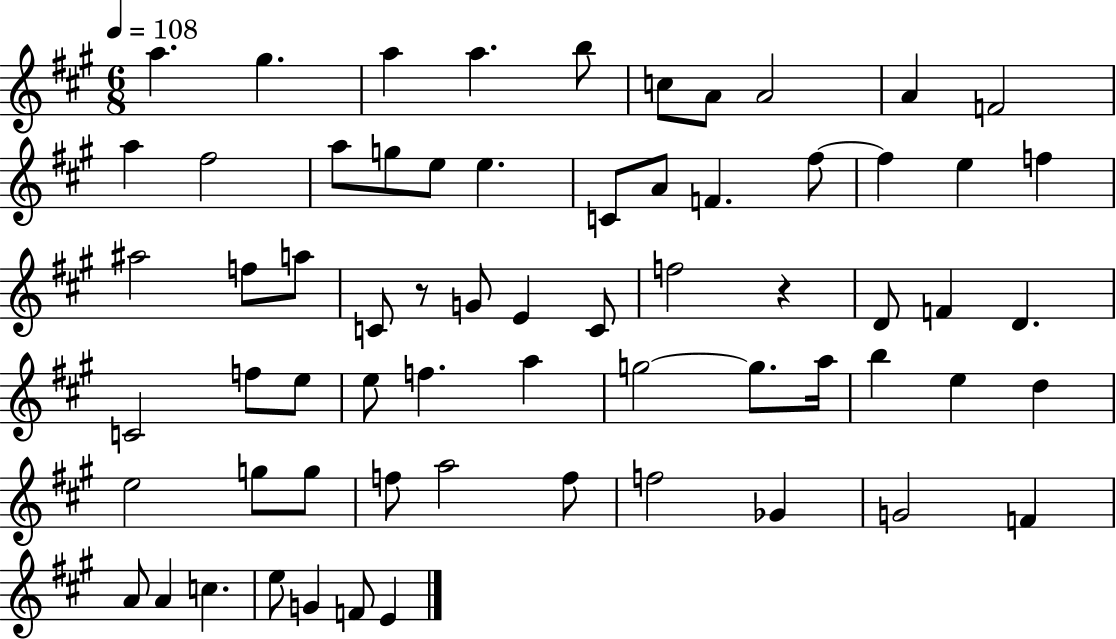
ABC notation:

X:1
T:
M:6/8
L:1/8
Q:1/4=108
K:A
a3 g3 | a2 a3 b | =c A A4 | A2 =F4 |
a2 f4 | a =g e e3 | =C A =F3 ^f- | f2 e2 =f2 |
^a4 =f =a | =C z =G E2 =C | =f4 z2 | D =F2 D3 |
=C4 =f e | e =f3 a2 | =g4- =g3/2 a/2 | b2 e2 d2 |
e4 =g =g | =f a4 =f | =f4 _G2 | =G4 =F2 |
A A2 =c3 | e =G2 =F E2 |]